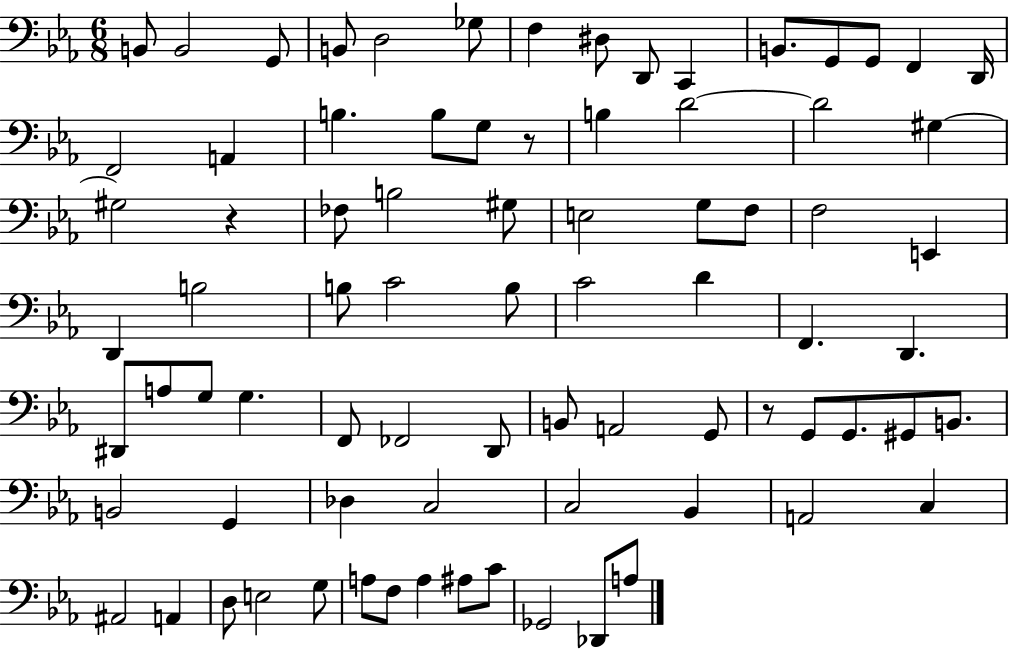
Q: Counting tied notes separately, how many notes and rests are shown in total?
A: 80